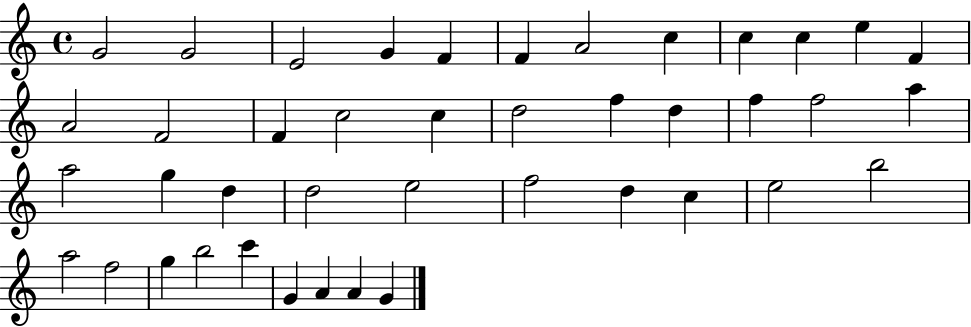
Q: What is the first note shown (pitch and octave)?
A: G4